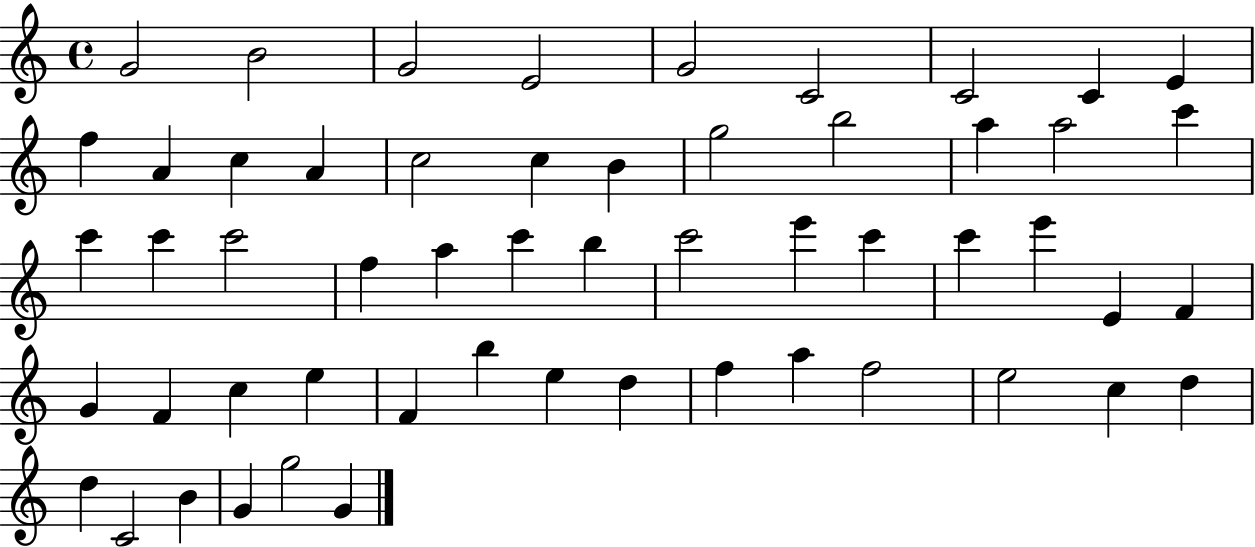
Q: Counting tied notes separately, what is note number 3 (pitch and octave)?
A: G4